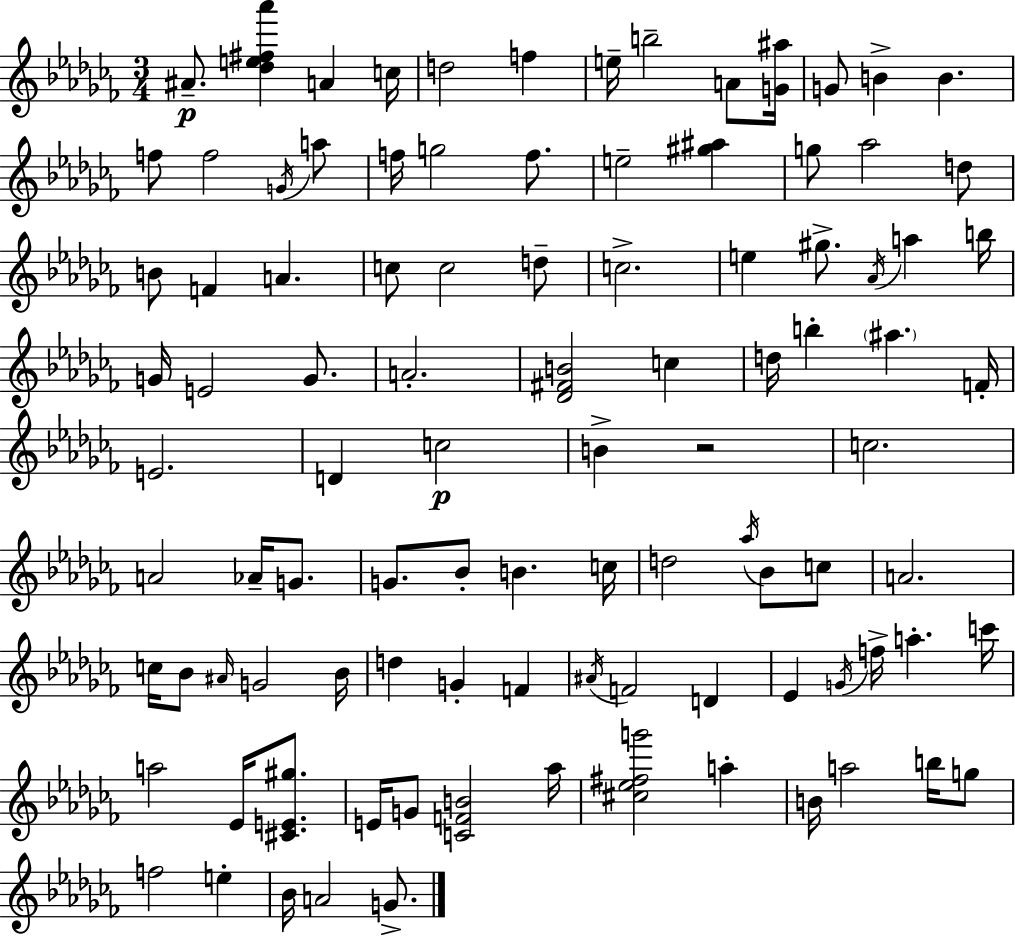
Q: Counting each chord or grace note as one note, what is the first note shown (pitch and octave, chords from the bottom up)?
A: A#4